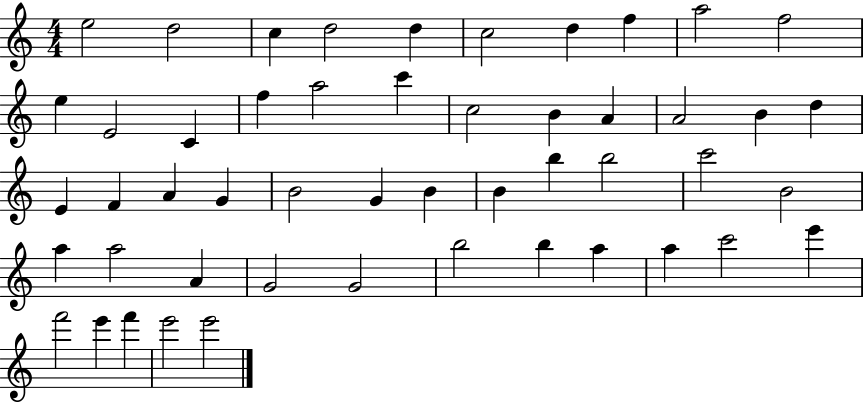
X:1
T:
M:4/4
L:1/8
K:C
e4 d4 | c2 d4 d2 | c4 d2 f2 | a4 f4 |
e2 E4 C2 | f2 a4 c'2 | c4 B2 A2 | A4 B2 d2 |
E2 F2 A2 G2 | B4 G2 B2 | B2 b2 b4 | c'4 B4 |
a2 a4 A2 | G4 G4 | b4 b2 a2 | a2 c'4 e'2 |
f'4 e'2 f'2 | e'4 e'4 |]